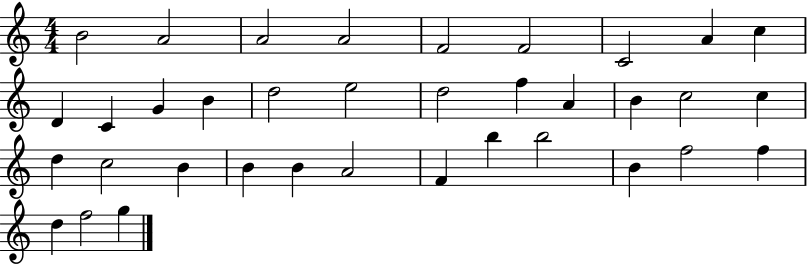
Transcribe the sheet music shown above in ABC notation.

X:1
T:
M:4/4
L:1/8
K:C
B4 A4 | A4 A4 | F4 F4 | C4 A2 c2 |
D2 C2 G2 B2 | d4 e4 | d4 f2 A2 | B2 c4 c2 |
d2 c4 B2 | B2 B2 A4 | F2 b2 b4 | B2 f4 f2 |
d2 f4 g2 |]